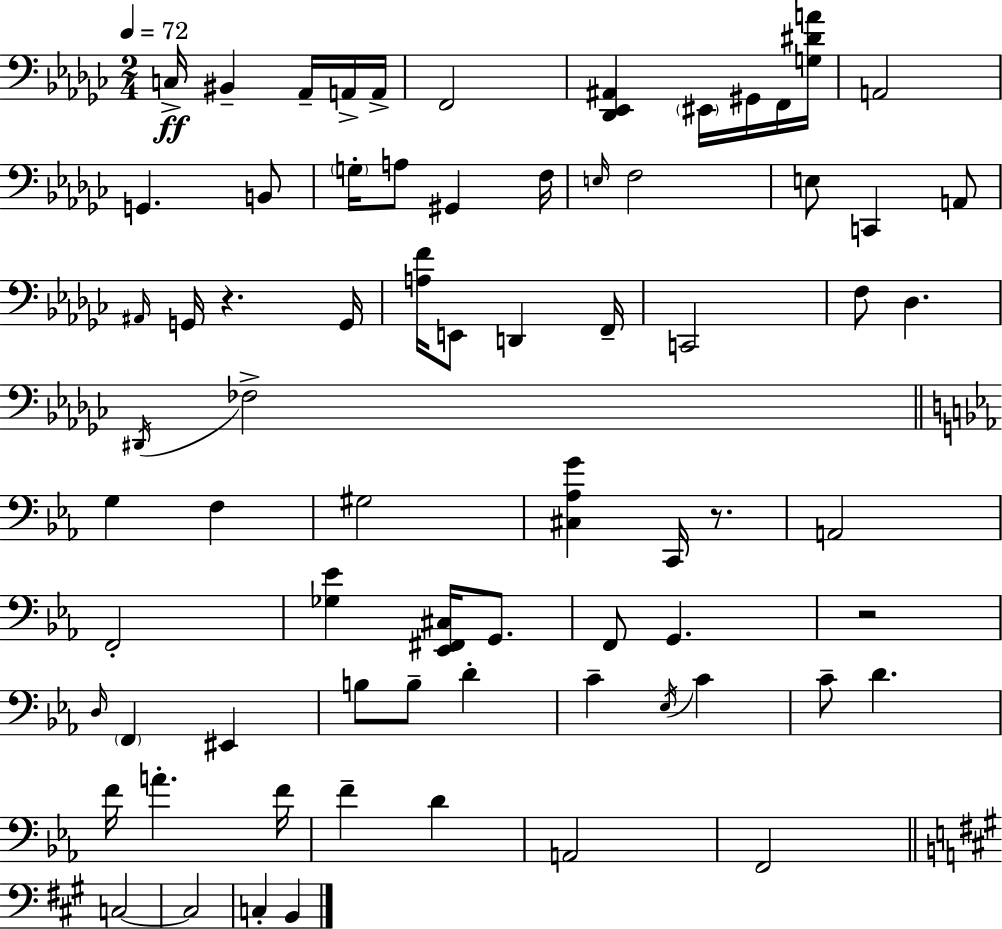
{
  \clef bass
  \numericTimeSignature
  \time 2/4
  \key ees \minor
  \tempo 4 = 72
  c16->\ff bis,4-- aes,16-- a,16-> a,16-> | f,2 | <des, ees, ais,>4 \parenthesize eis,16 gis,16 f,16 <g dis' a'>16 | a,2 | \break g,4. b,8 | \parenthesize g16-. a8 gis,4 f16 | \grace { e16 } f2 | e8 c,4 a,8 | \break \grace { ais,16 } g,16 r4. g,16 | <a f'>16 e,8 d,4 f,16-- | c,2 | f8 des4. | \break \acciaccatura { dis,16 } fes2-> | \bar "||" \break \key c \minor g4 f4 | gis2 | <cis aes g'>4 c,16 r8. | a,2 | \break f,2-. | <ges ees'>4 <ees, fis, cis>16 g,8. | f,8 g,4. | r2 | \break \grace { d16 } \parenthesize f,4 eis,4 | b8 b8-- d'4-. | c'4-- \acciaccatura { ees16 } c'4 | c'8-- d'4. | \break f'16 a'4.-. f'16 | f'4-- d'4 | a,2 | f,2 | \break \bar "||" \break \key a \major c2~ | c2 | c4-. b,4 | \bar "|."
}